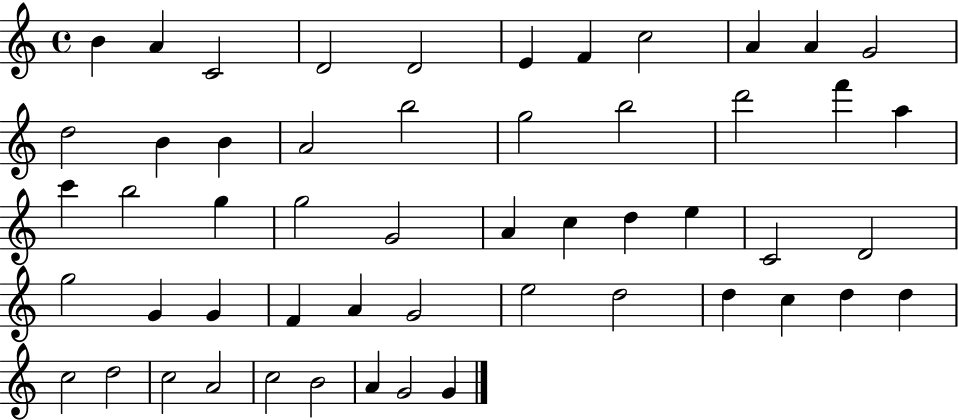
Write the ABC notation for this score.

X:1
T:
M:C
L:1/8
K:C
B2 A2 C4 | D4 D4 | E2 F2 c4 | A2 A2 G4 |
d4 B2 B2 | A4 b4 | g4 b4 | d'4 f'2 a2 |
c'2 b4 g2 | g4 G4 | A2 c2 d2 e2 | C4 D4 |
g4 G2 G2 | F2 A2 G4 | e4 d4 | d2 c2 d2 d2 |
c4 d4 | c4 A4 | c4 B4 | A2 G4 G2 |]